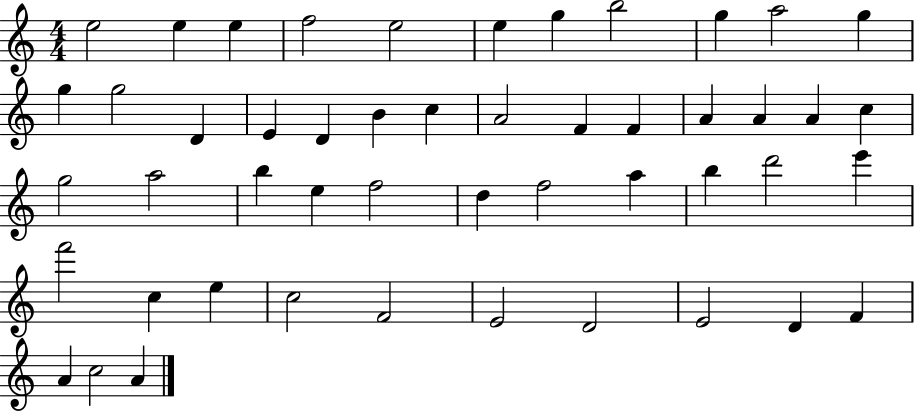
E5/h E5/q E5/q F5/h E5/h E5/q G5/q B5/h G5/q A5/h G5/q G5/q G5/h D4/q E4/q D4/q B4/q C5/q A4/h F4/q F4/q A4/q A4/q A4/q C5/q G5/h A5/h B5/q E5/q F5/h D5/q F5/h A5/q B5/q D6/h E6/q F6/h C5/q E5/q C5/h F4/h E4/h D4/h E4/h D4/q F4/q A4/q C5/h A4/q